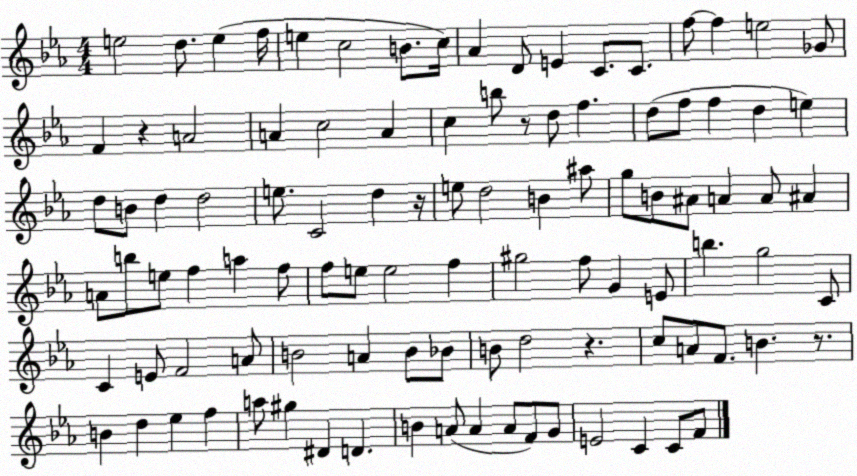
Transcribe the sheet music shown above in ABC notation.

X:1
T:
M:4/4
L:1/8
K:Eb
=e4 d3/2 (=e2 f/2 | =e2 c4 =B3/2 c/2) | A2 D =E2 C3/2 C3/2 | f- f2 =e4 _G |
F2 z2 =A4 | =A2 c4 =A2 | c2 =b z d f3 | (d f f2 d2 =e2) |
d =B d2 d4 | =e3/2 C4 d2 z/2 | =e d4 =B2 ^a | g =B ^A =A2 =A ^A2 |
=A =b =e f2 =a2 f | f =e =e4 f2 | ^g4 f =G2 =E | =b3 g4 C |
C2 =E F4 =A | =B4 =A2 =B _B | =B d4 z3 | c =A F3/2 =B3 z3/2 |
=B2 d2 e2 f2 | =a ^g2 ^D2 =D3 | =B2 (=A =A2 =A F) G | =E4 C2 C F |]